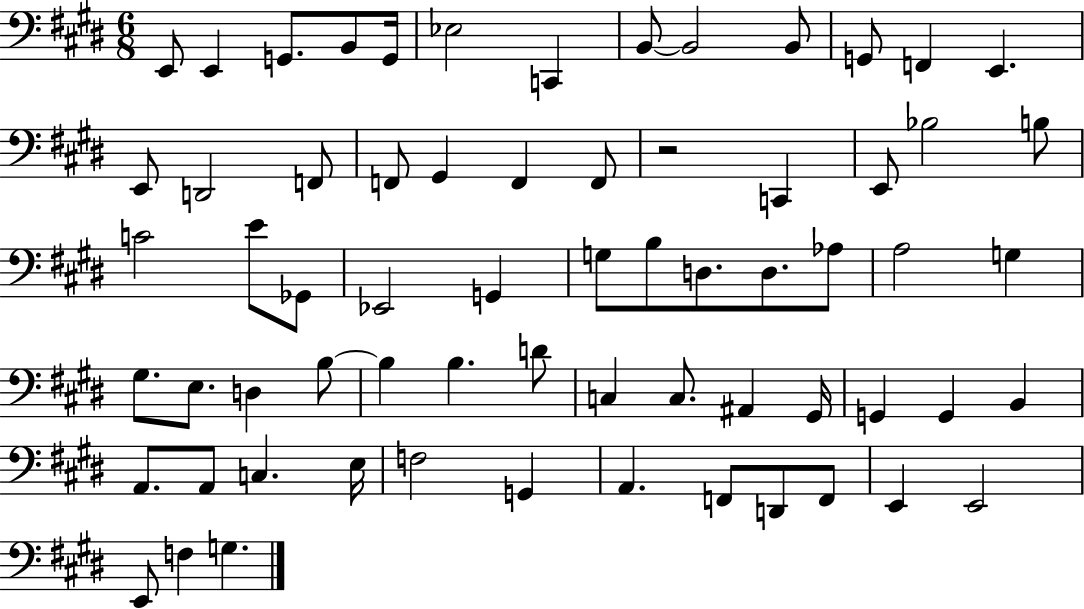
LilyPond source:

{
  \clef bass
  \numericTimeSignature
  \time 6/8
  \key e \major
  e,8 e,4 g,8. b,8 g,16 | ees2 c,4 | b,8~ b,2 b,8 | g,8 f,4 e,4. | \break e,8 d,2 f,8 | f,8 gis,4 f,4 f,8 | r2 c,4 | e,8 bes2 b8 | \break c'2 e'8 ges,8 | ees,2 g,4 | g8 b8 d8. d8. aes8 | a2 g4 | \break gis8. e8. d4 b8~ | b4 b4. d'8 | c4 c8. ais,4 gis,16 | g,4 g,4 b,4 | \break a,8. a,8 c4. e16 | f2 g,4 | a,4. f,8 d,8 f,8 | e,4 e,2 | \break e,8 f4 g4. | \bar "|."
}